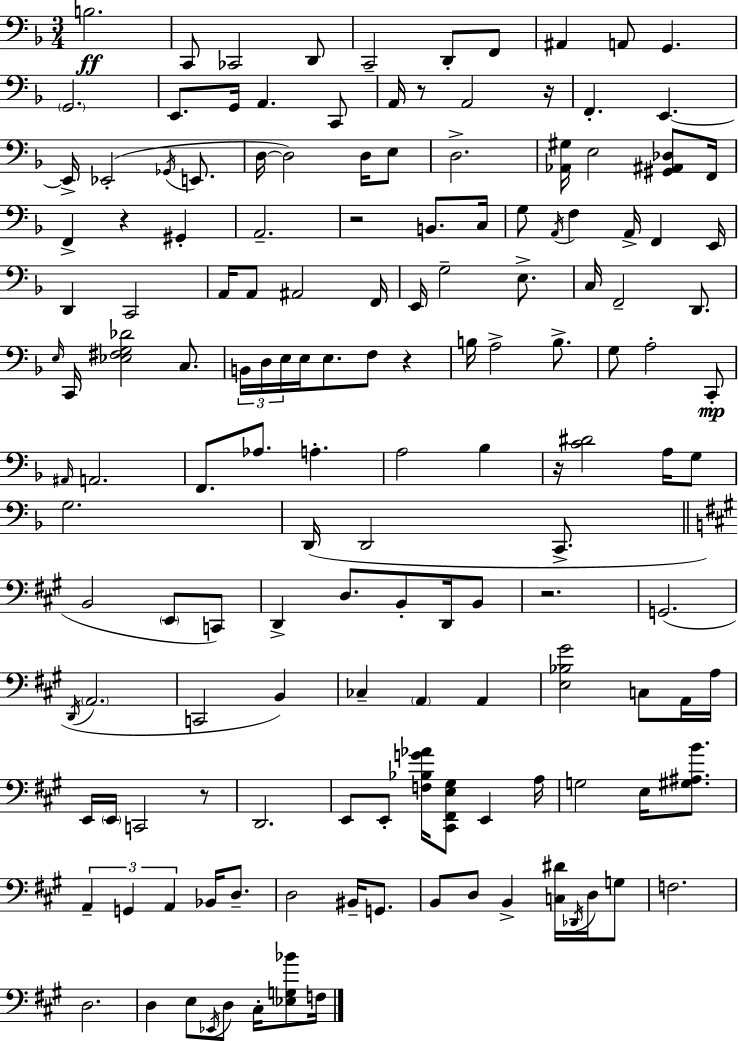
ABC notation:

X:1
T:
M:3/4
L:1/8
K:F clef=bass
!ff!=B,6 | C,, _C,,4 D,, | !tenuto!C,,4 .D,, F,, | ^A,,2 =A,, G,,3 |
G,,6 | E,,3/2 G,,/2 A,,3 C,, | A,,/2 z A,,4 z/2 | .F,,3 E,,3- |
!accent!E,,/2 (._E,,4 {/_G,,/2} =E,,3/2 | D,/2- D,4) D,/2 E, | !accent!D,6 | [_A,,^G,]/2 E,4 [^G,,^A,,_D,] F,,/2 |
!accent!F,,2 z2 .^G,,2 | !tenuto!A,,6 | z4 =B,,3/2 C,/2 | G, {/A,,/2} F,2 !accent!A,,/2 F,,2 E,,/2 |
D,,2 C,,4 | A,,/2 A,, ^A,,4 F,,/2 | E,,/2 !tenuto!G,4 !accent!E,3/2 | C,/2 !tenuto!F,,4 D,,3/2 |
{E,/2} C,,/2 [_E,^F,G,_D]4 C,3/2 | (3=B,,/2 D,/2 E,/2 E,/2 E,3/2 F, z2 | =B,/2 !accent!A,4 !accent!=B,3/2 | G, .A,4 !mp!.C,, |
{^A,,/2} =A,,6 | F,,3/2 _A,3/2 .=A,3 | A,4 B,2 | z/2 [C^D]4 A,/2 G, |
G,6 | (D,,/2 D,,4 !accent!C,,3/2 ||
K:A clef=bass
B,,4 E,, =C,,) | !accent!D,,2 D,3/2 .B,, D,,/2 B,, | z6 | (=G,,6 |
{/D,,/2} A,,6 | =C,,4 B,,2) | !tenuto!_C,2 A,,2 A,,2 | [E,_B,G]4 =C, A,,/2 A,/2 |
E,,/2 E,,/2 =C,,4 z | D,,6 | E,, .E,, [=F,_B,=G_A]/2 [C,,^F,,E,^G,] E,,2 =A,/2 | =G,4 E,/2 [^G,^A,B]3/2 |
(3!tenuto!A,,2 =G,,2 A,,2 _B,,/2 !tenuto!D,3/2 | D,4 !tenuto!^B,,/2 =G,,3/2 | B,, D, !accent!B,,2 [=C,^D]/2 {/_D,,/2} =D,/2 =G, | =F,6 |
D,6 | D,2 E, {/_E,,/2} D, .C,/2 [_E,=G,_B] =F,/2 |]